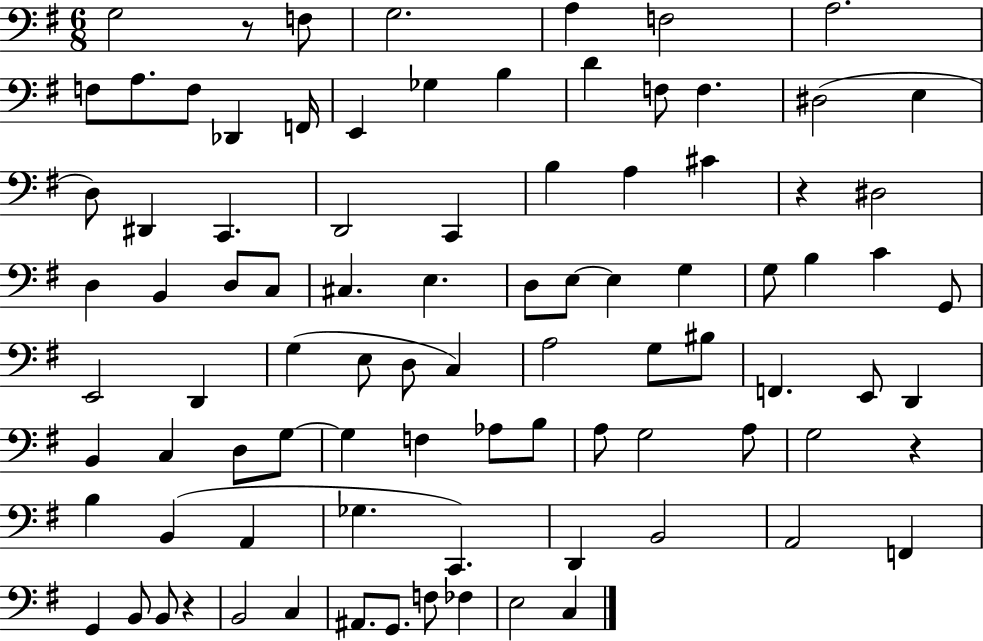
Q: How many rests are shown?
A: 4